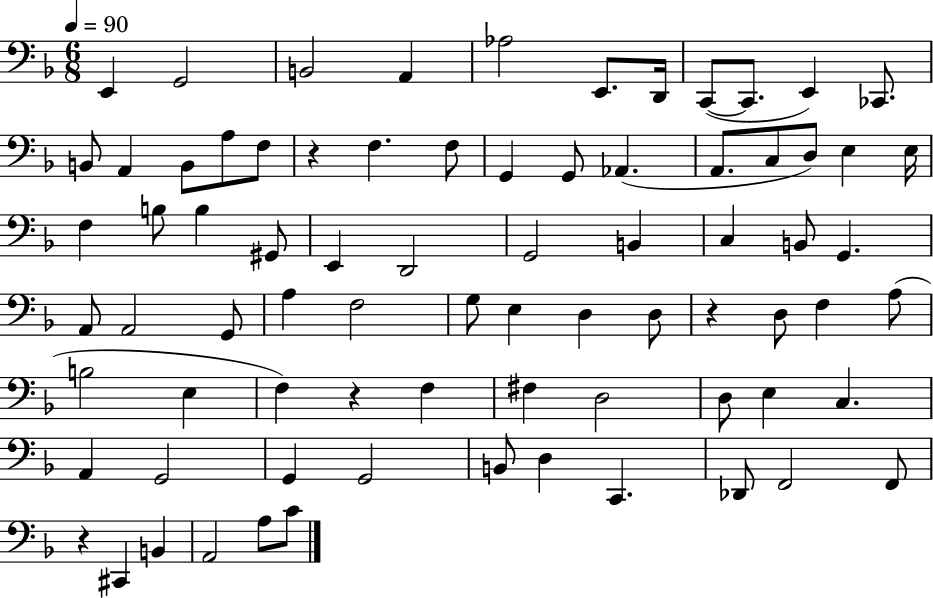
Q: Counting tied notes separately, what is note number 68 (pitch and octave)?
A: F2